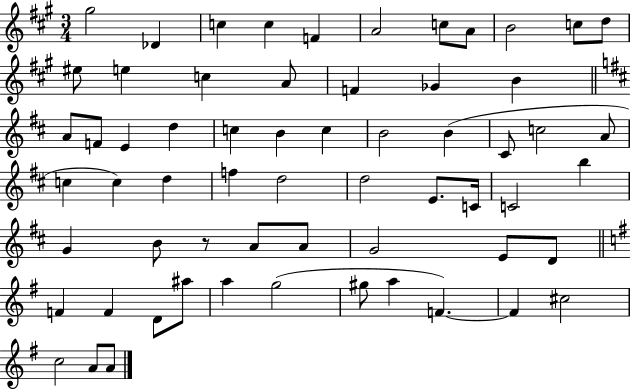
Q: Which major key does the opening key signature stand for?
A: A major